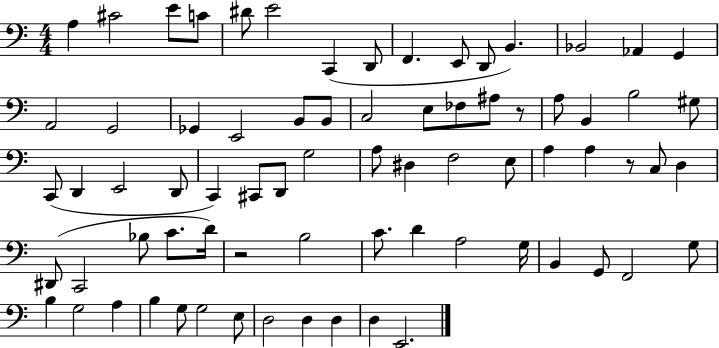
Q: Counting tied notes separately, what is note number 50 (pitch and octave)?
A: D4